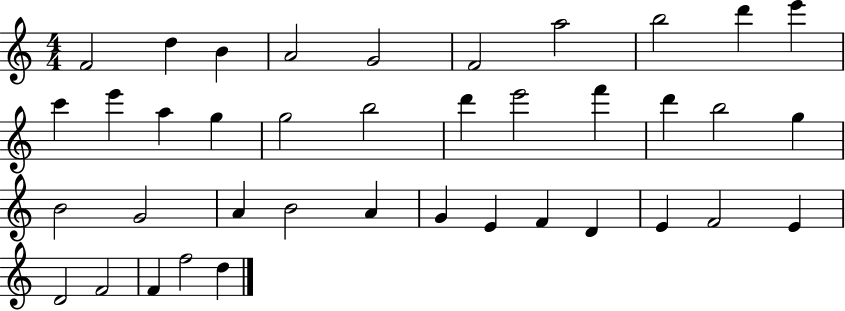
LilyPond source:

{
  \clef treble
  \numericTimeSignature
  \time 4/4
  \key c \major
  f'2 d''4 b'4 | a'2 g'2 | f'2 a''2 | b''2 d'''4 e'''4 | \break c'''4 e'''4 a''4 g''4 | g''2 b''2 | d'''4 e'''2 f'''4 | d'''4 b''2 g''4 | \break b'2 g'2 | a'4 b'2 a'4 | g'4 e'4 f'4 d'4 | e'4 f'2 e'4 | \break d'2 f'2 | f'4 f''2 d''4 | \bar "|."
}